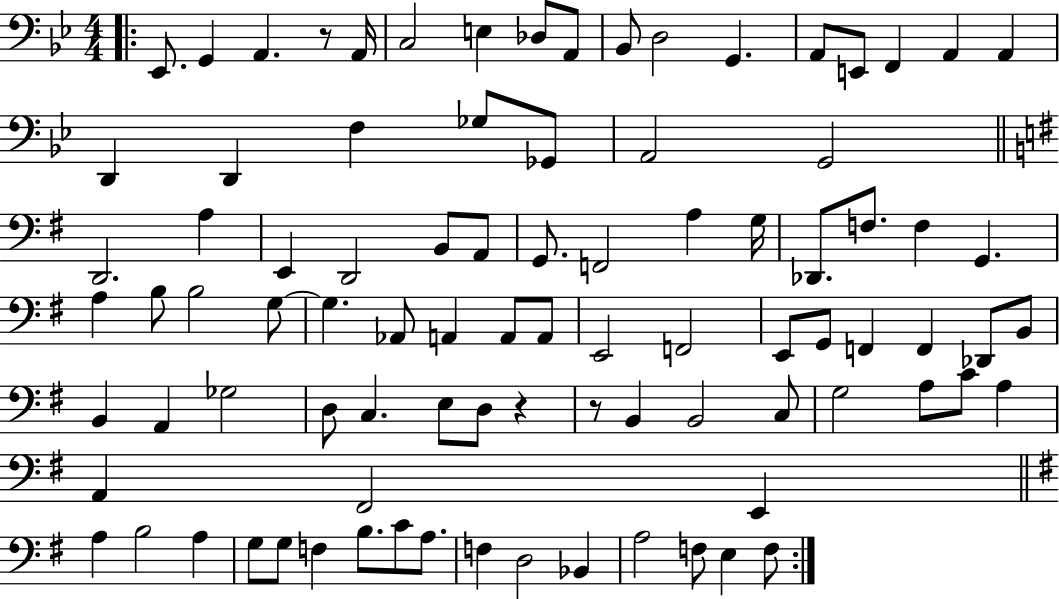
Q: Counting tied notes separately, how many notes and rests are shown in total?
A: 90